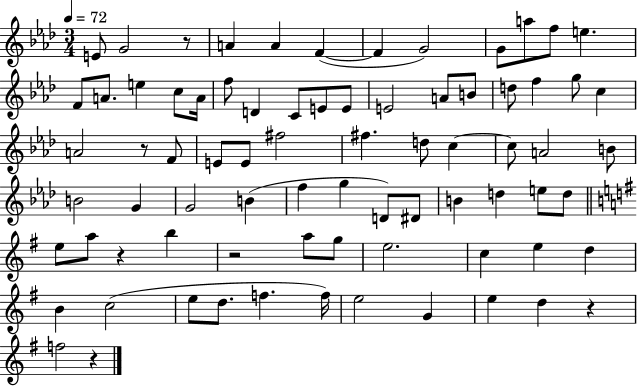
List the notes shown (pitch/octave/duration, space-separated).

E4/e G4/h R/e A4/q A4/q F4/q F4/q G4/h G4/e A5/e F5/e E5/q. F4/e A4/e. E5/q C5/e A4/s F5/e D4/q C4/e E4/e E4/e E4/h A4/e B4/e D5/e F5/q G5/e C5/q A4/h R/e F4/e E4/e E4/e F#5/h F#5/q. D5/e C5/q C5/e A4/h B4/e B4/h G4/q G4/h B4/q F5/q G5/q D4/e D#4/e B4/q D5/q E5/e D5/e E5/e A5/e R/q B5/q R/h A5/e G5/e E5/h. C5/q E5/q D5/q B4/q C5/h E5/e D5/e. F5/q. F5/s E5/h G4/q E5/q D5/q R/q F5/h R/q